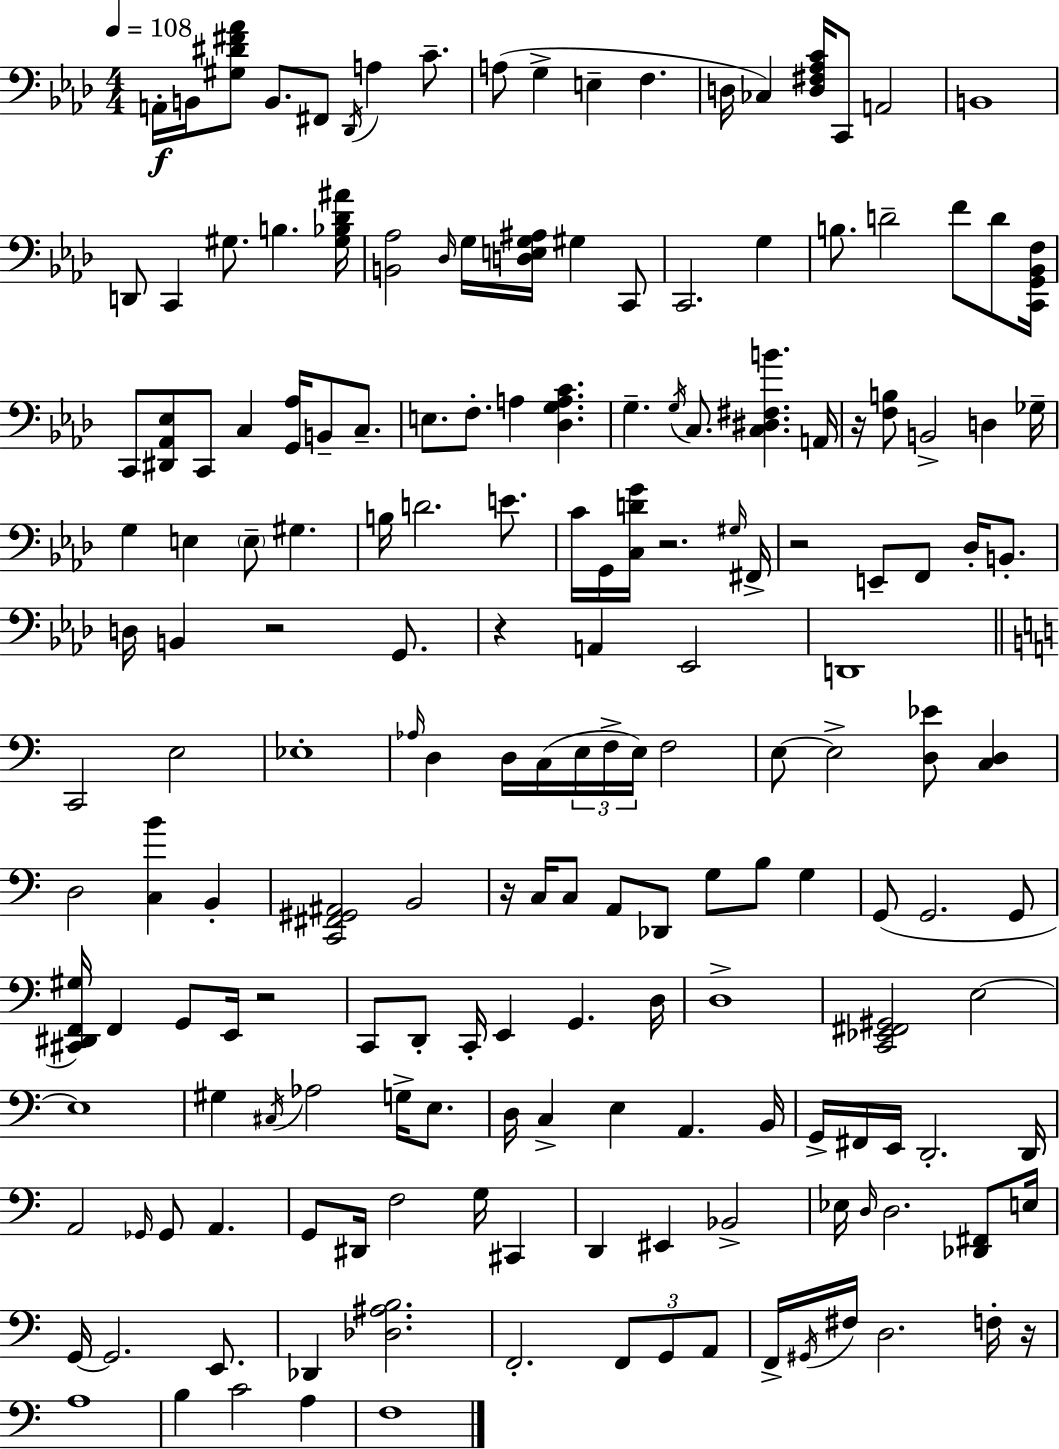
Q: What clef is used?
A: bass